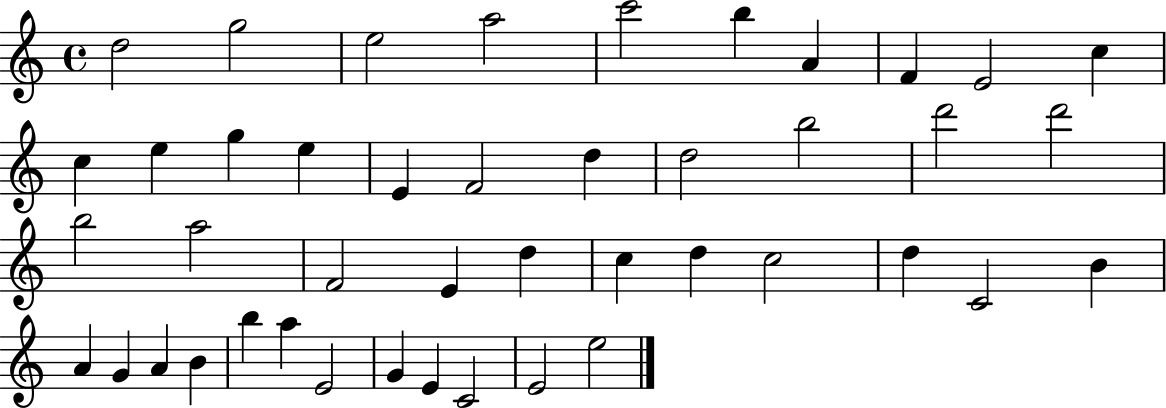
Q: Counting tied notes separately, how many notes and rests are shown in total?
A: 44